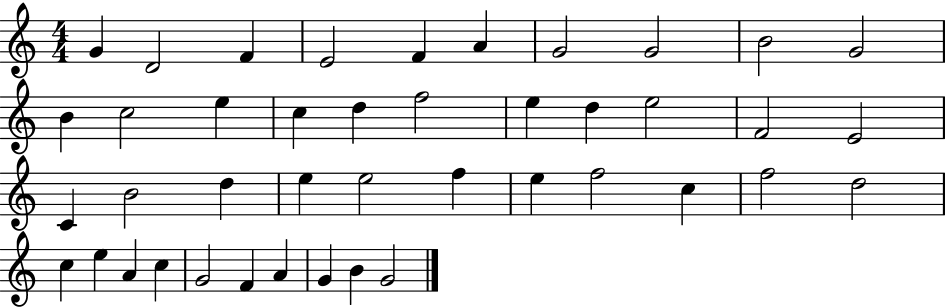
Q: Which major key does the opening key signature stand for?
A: C major